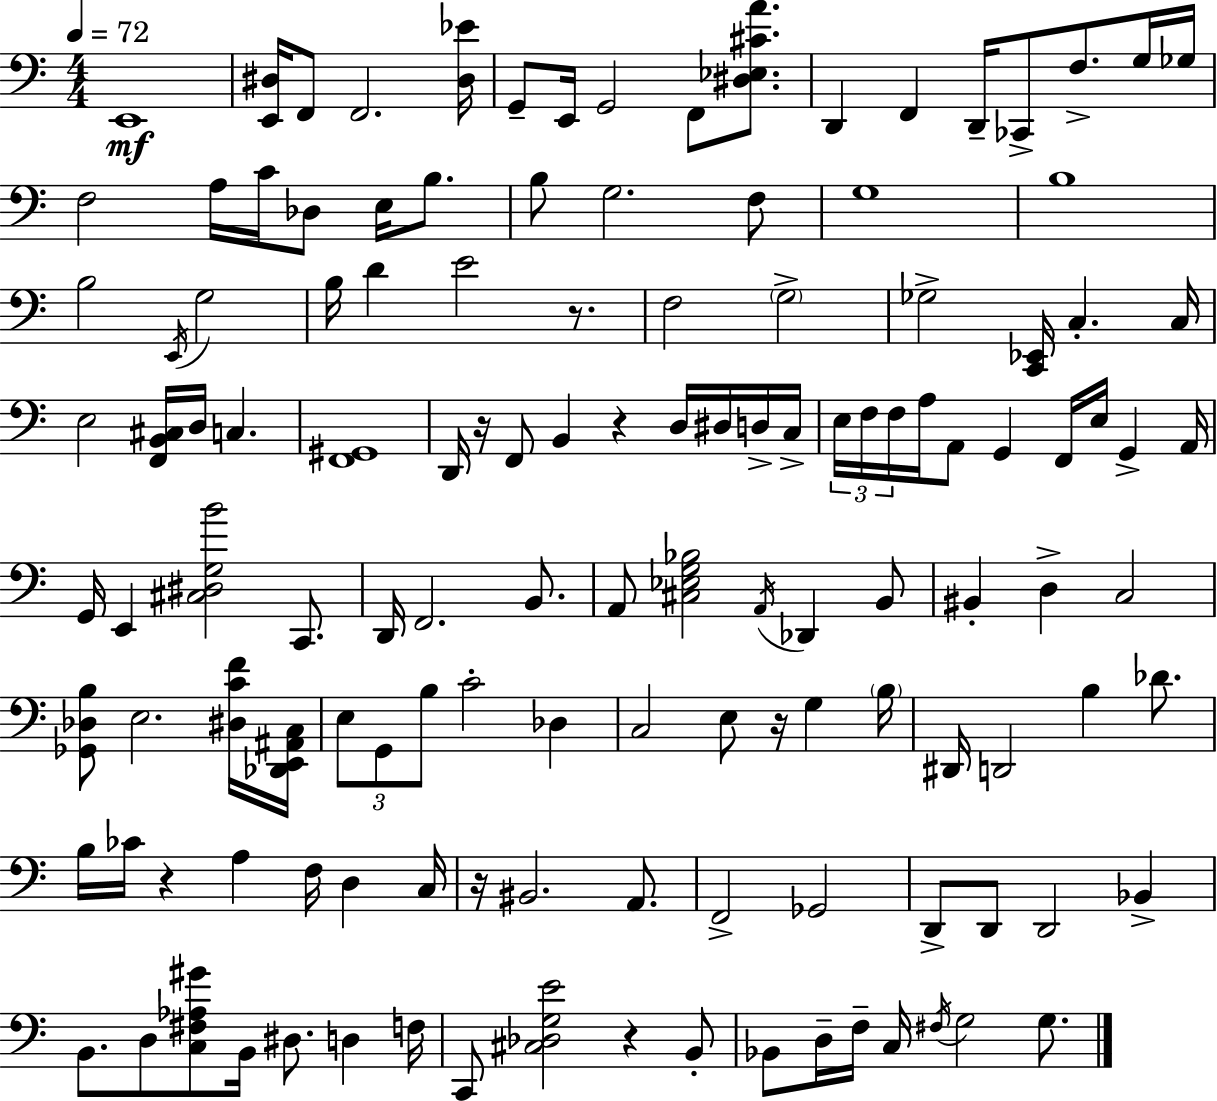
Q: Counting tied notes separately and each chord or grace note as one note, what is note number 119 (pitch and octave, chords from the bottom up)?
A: Bb2